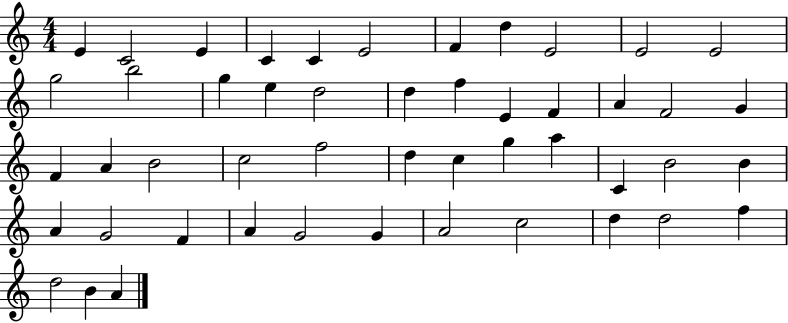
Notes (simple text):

E4/q C4/h E4/q C4/q C4/q E4/h F4/q D5/q E4/h E4/h E4/h G5/h B5/h G5/q E5/q D5/h D5/q F5/q E4/q F4/q A4/q F4/h G4/q F4/q A4/q B4/h C5/h F5/h D5/q C5/q G5/q A5/q C4/q B4/h B4/q A4/q G4/h F4/q A4/q G4/h G4/q A4/h C5/h D5/q D5/h F5/q D5/h B4/q A4/q